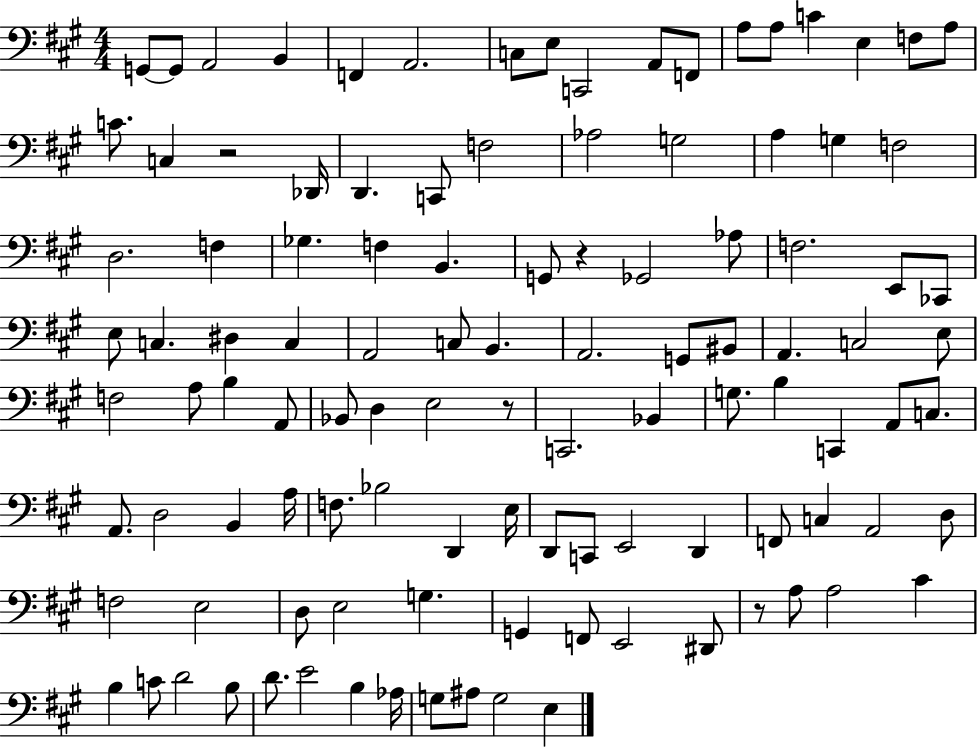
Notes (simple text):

G2/e G2/e A2/h B2/q F2/q A2/h. C3/e E3/e C2/h A2/e F2/e A3/e A3/e C4/q E3/q F3/e A3/e C4/e. C3/q R/h Db2/s D2/q. C2/e F3/h Ab3/h G3/h A3/q G3/q F3/h D3/h. F3/q Gb3/q. F3/q B2/q. G2/e R/q Gb2/h Ab3/e F3/h. E2/e Cb2/e E3/e C3/q. D#3/q C3/q A2/h C3/e B2/q. A2/h. G2/e B#2/e A2/q. C3/h E3/e F3/h A3/e B3/q A2/e Bb2/e D3/q E3/h R/e C2/h. Bb2/q G3/e. B3/q C2/q A2/e C3/e. A2/e. D3/h B2/q A3/s F3/e. Bb3/h D2/q E3/s D2/e C2/e E2/h D2/q F2/e C3/q A2/h D3/e F3/h E3/h D3/e E3/h G3/q. G2/q F2/e E2/h D#2/e R/e A3/e A3/h C#4/q B3/q C4/e D4/h B3/e D4/e. E4/h B3/q Ab3/s G3/e A#3/e G3/h E3/q